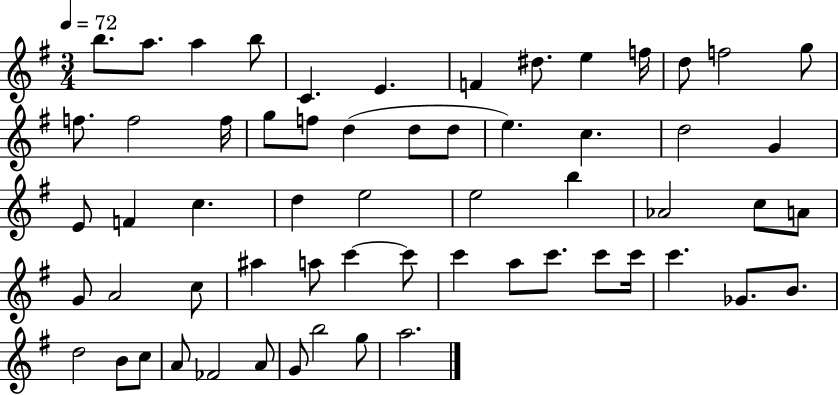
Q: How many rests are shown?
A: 0